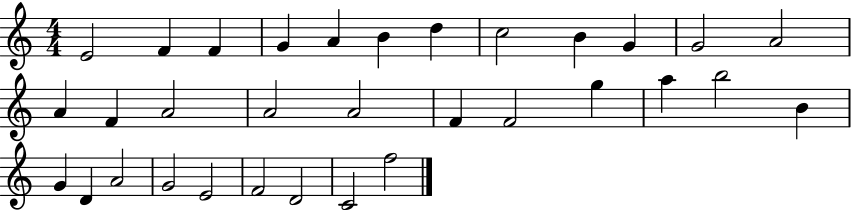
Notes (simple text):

E4/h F4/q F4/q G4/q A4/q B4/q D5/q C5/h B4/q G4/q G4/h A4/h A4/q F4/q A4/h A4/h A4/h F4/q F4/h G5/q A5/q B5/h B4/q G4/q D4/q A4/h G4/h E4/h F4/h D4/h C4/h F5/h